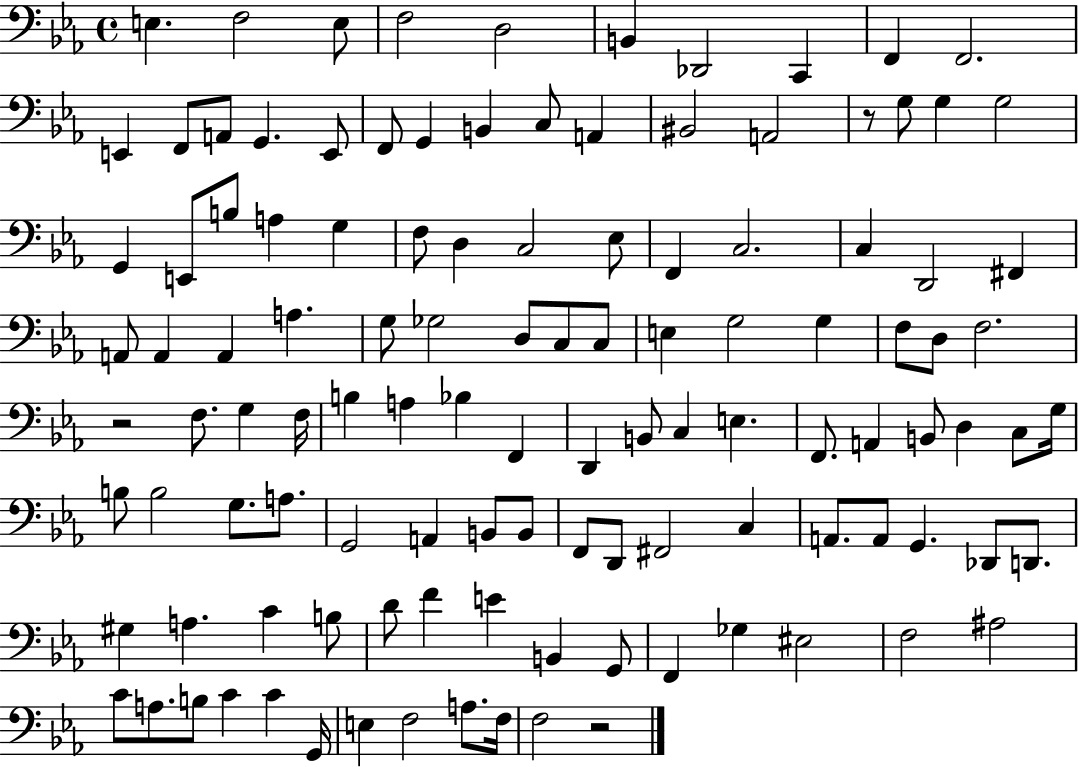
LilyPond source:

{
  \clef bass
  \time 4/4
  \defaultTimeSignature
  \key ees \major
  e4. f2 e8 | f2 d2 | b,4 des,2 c,4 | f,4 f,2. | \break e,4 f,8 a,8 g,4. e,8 | f,8 g,4 b,4 c8 a,4 | bis,2 a,2 | r8 g8 g4 g2 | \break g,4 e,8 b8 a4 g4 | f8 d4 c2 ees8 | f,4 c2. | c4 d,2 fis,4 | \break a,8 a,4 a,4 a4. | g8 ges2 d8 c8 c8 | e4 g2 g4 | f8 d8 f2. | \break r2 f8. g4 f16 | b4 a4 bes4 f,4 | d,4 b,8 c4 e4. | f,8. a,4 b,8 d4 c8 g16 | \break b8 b2 g8. a8. | g,2 a,4 b,8 b,8 | f,8 d,8 fis,2 c4 | a,8. a,8 g,4. des,8 d,8. | \break gis4 a4. c'4 b8 | d'8 f'4 e'4 b,4 g,8 | f,4 ges4 eis2 | f2 ais2 | \break c'8 a8. b8 c'4 c'4 g,16 | e4 f2 a8. f16 | f2 r2 | \bar "|."
}